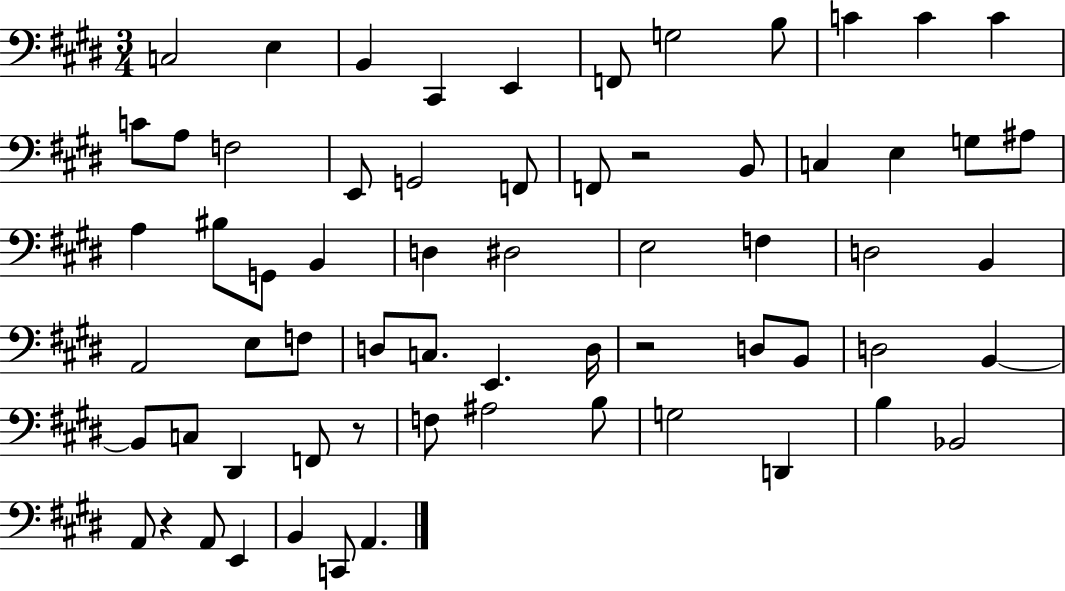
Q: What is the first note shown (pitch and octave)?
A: C3